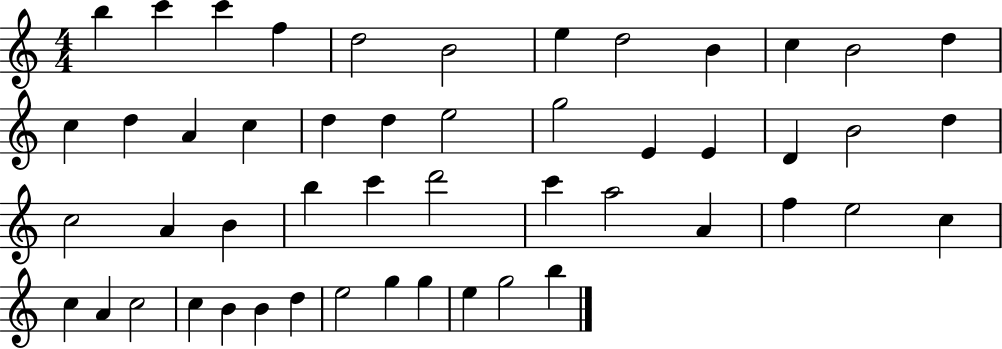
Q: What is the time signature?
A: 4/4